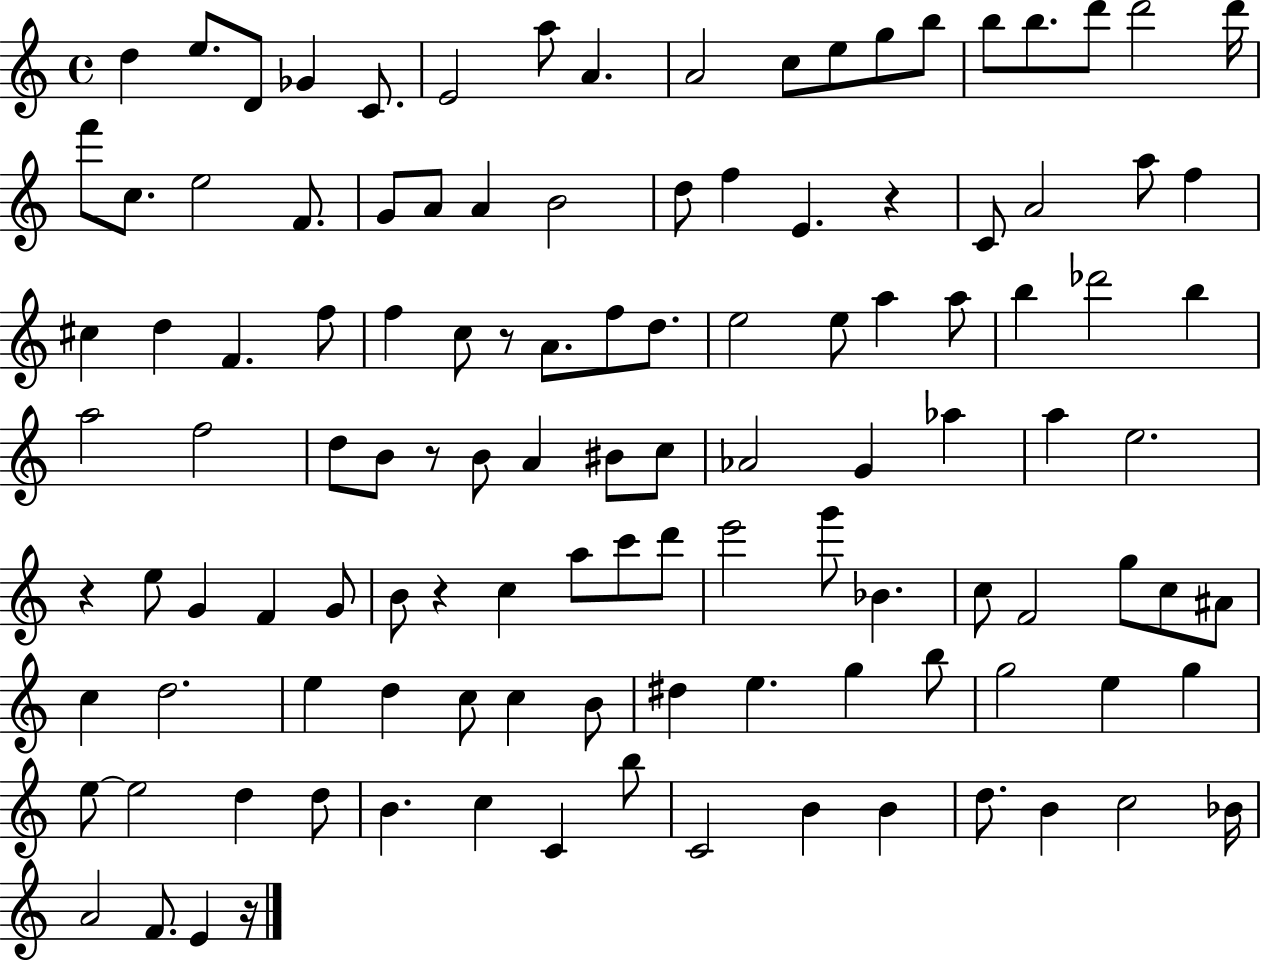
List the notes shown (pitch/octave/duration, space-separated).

D5/q E5/e. D4/e Gb4/q C4/e. E4/h A5/e A4/q. A4/h C5/e E5/e G5/e B5/e B5/e B5/e. D6/e D6/h D6/s F6/e C5/e. E5/h F4/e. G4/e A4/e A4/q B4/h D5/e F5/q E4/q. R/q C4/e A4/h A5/e F5/q C#5/q D5/q F4/q. F5/e F5/q C5/e R/e A4/e. F5/e D5/e. E5/h E5/e A5/q A5/e B5/q Db6/h B5/q A5/h F5/h D5/e B4/e R/e B4/e A4/q B#4/e C5/e Ab4/h G4/q Ab5/q A5/q E5/h. R/q E5/e G4/q F4/q G4/e B4/e R/q C5/q A5/e C6/e D6/e E6/h G6/e Bb4/q. C5/e F4/h G5/e C5/e A#4/e C5/q D5/h. E5/q D5/q C5/e C5/q B4/e D#5/q E5/q. G5/q B5/e G5/h E5/q G5/q E5/e E5/h D5/q D5/e B4/q. C5/q C4/q B5/e C4/h B4/q B4/q D5/e. B4/q C5/h Bb4/s A4/h F4/e. E4/q R/s